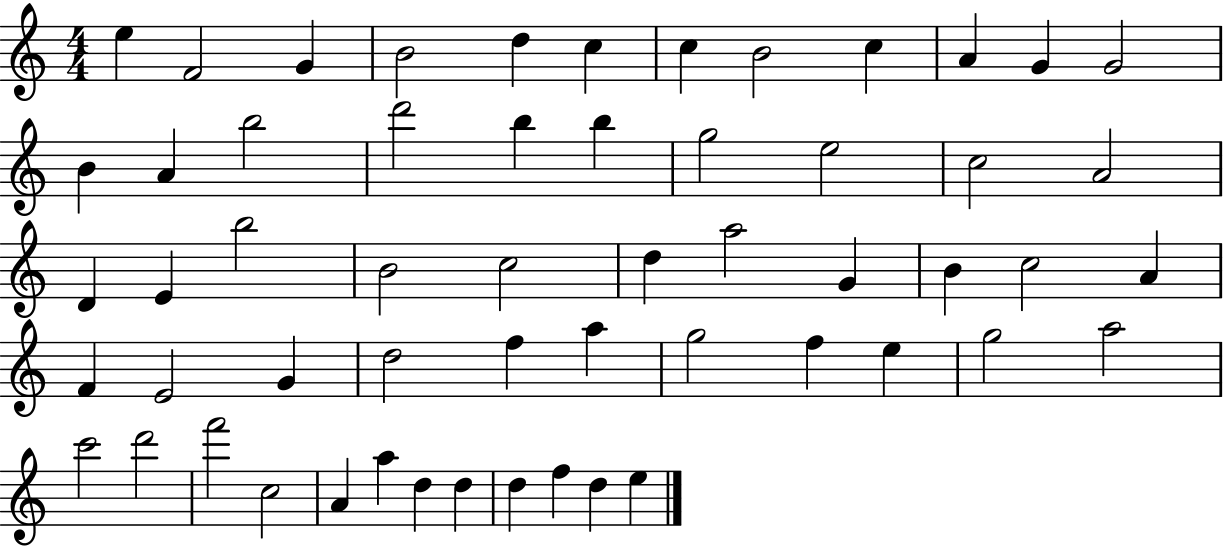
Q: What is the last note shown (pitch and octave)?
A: E5